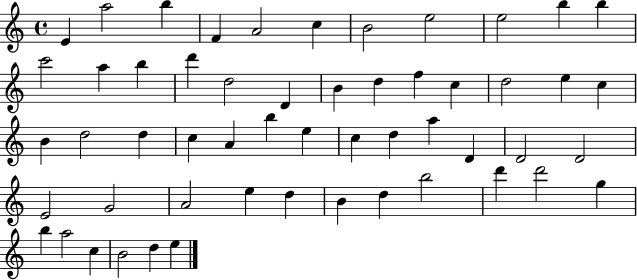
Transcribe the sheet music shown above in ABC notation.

X:1
T:
M:C
L:1/8
K:C
E2 a4 b2 | F2 A4 c2 | B4 e4 | e4 b2 b2 |
c'4 a2 b2 | d'2 d4 D2 | B2 d2 f2 c2 | d4 e2 c2 |
B2 d4 d2 | c2 A2 b2 e2 | c2 d2 a2 D2 | D4 D4 |
E4 G4 | A4 e2 d2 | B2 d2 b4 | d'2 d'4 g2 |
b2 a4 c2 | B4 d2 e2 |]